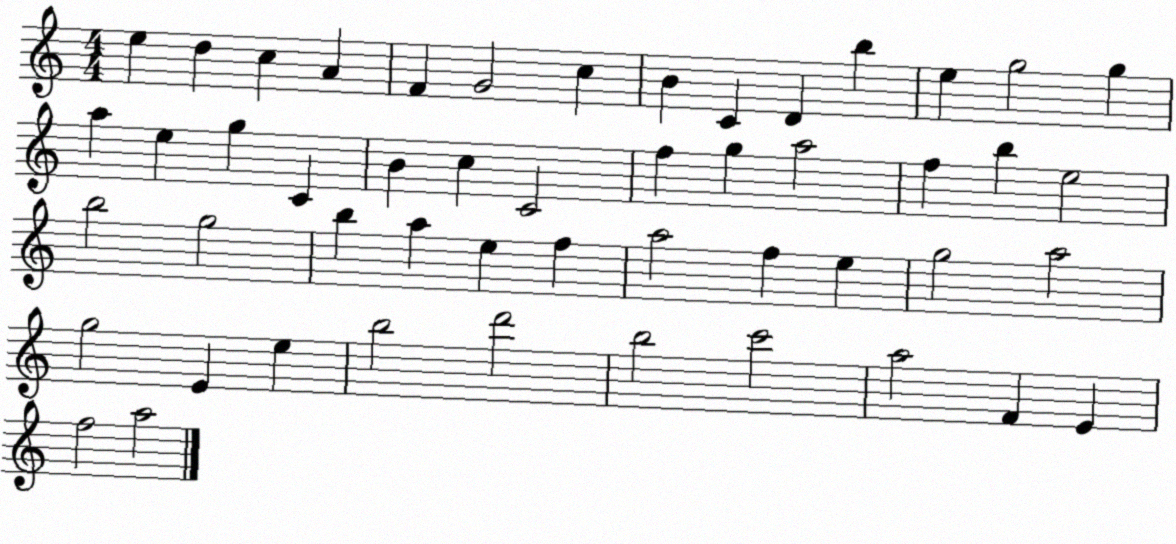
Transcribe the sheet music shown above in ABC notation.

X:1
T:
M:4/4
L:1/8
K:C
e2 d2 c2 A2 | F2 G4 c2 | B2 C2 D2 b2 | e2 g4 g2 |
a2 e2 g2 C2 | B2 c2 C4 | f2 g2 a4 | f2 b2 e4 |
b4 g4 | b2 a2 e2 f2 | a4 f2 e2 | g4 a4 |
g4 E2 e2 | b4 d'4 | b4 c'4 | a4 F2 E2 |
f4 a4 |]